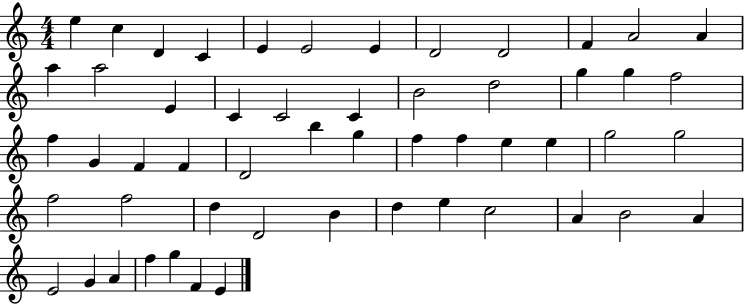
{
  \clef treble
  \numericTimeSignature
  \time 4/4
  \key c \major
  e''4 c''4 d'4 c'4 | e'4 e'2 e'4 | d'2 d'2 | f'4 a'2 a'4 | \break a''4 a''2 e'4 | c'4 c'2 c'4 | b'2 d''2 | g''4 g''4 f''2 | \break f''4 g'4 f'4 f'4 | d'2 b''4 g''4 | f''4 f''4 e''4 e''4 | g''2 g''2 | \break f''2 f''2 | d''4 d'2 b'4 | d''4 e''4 c''2 | a'4 b'2 a'4 | \break e'2 g'4 a'4 | f''4 g''4 f'4 e'4 | \bar "|."
}